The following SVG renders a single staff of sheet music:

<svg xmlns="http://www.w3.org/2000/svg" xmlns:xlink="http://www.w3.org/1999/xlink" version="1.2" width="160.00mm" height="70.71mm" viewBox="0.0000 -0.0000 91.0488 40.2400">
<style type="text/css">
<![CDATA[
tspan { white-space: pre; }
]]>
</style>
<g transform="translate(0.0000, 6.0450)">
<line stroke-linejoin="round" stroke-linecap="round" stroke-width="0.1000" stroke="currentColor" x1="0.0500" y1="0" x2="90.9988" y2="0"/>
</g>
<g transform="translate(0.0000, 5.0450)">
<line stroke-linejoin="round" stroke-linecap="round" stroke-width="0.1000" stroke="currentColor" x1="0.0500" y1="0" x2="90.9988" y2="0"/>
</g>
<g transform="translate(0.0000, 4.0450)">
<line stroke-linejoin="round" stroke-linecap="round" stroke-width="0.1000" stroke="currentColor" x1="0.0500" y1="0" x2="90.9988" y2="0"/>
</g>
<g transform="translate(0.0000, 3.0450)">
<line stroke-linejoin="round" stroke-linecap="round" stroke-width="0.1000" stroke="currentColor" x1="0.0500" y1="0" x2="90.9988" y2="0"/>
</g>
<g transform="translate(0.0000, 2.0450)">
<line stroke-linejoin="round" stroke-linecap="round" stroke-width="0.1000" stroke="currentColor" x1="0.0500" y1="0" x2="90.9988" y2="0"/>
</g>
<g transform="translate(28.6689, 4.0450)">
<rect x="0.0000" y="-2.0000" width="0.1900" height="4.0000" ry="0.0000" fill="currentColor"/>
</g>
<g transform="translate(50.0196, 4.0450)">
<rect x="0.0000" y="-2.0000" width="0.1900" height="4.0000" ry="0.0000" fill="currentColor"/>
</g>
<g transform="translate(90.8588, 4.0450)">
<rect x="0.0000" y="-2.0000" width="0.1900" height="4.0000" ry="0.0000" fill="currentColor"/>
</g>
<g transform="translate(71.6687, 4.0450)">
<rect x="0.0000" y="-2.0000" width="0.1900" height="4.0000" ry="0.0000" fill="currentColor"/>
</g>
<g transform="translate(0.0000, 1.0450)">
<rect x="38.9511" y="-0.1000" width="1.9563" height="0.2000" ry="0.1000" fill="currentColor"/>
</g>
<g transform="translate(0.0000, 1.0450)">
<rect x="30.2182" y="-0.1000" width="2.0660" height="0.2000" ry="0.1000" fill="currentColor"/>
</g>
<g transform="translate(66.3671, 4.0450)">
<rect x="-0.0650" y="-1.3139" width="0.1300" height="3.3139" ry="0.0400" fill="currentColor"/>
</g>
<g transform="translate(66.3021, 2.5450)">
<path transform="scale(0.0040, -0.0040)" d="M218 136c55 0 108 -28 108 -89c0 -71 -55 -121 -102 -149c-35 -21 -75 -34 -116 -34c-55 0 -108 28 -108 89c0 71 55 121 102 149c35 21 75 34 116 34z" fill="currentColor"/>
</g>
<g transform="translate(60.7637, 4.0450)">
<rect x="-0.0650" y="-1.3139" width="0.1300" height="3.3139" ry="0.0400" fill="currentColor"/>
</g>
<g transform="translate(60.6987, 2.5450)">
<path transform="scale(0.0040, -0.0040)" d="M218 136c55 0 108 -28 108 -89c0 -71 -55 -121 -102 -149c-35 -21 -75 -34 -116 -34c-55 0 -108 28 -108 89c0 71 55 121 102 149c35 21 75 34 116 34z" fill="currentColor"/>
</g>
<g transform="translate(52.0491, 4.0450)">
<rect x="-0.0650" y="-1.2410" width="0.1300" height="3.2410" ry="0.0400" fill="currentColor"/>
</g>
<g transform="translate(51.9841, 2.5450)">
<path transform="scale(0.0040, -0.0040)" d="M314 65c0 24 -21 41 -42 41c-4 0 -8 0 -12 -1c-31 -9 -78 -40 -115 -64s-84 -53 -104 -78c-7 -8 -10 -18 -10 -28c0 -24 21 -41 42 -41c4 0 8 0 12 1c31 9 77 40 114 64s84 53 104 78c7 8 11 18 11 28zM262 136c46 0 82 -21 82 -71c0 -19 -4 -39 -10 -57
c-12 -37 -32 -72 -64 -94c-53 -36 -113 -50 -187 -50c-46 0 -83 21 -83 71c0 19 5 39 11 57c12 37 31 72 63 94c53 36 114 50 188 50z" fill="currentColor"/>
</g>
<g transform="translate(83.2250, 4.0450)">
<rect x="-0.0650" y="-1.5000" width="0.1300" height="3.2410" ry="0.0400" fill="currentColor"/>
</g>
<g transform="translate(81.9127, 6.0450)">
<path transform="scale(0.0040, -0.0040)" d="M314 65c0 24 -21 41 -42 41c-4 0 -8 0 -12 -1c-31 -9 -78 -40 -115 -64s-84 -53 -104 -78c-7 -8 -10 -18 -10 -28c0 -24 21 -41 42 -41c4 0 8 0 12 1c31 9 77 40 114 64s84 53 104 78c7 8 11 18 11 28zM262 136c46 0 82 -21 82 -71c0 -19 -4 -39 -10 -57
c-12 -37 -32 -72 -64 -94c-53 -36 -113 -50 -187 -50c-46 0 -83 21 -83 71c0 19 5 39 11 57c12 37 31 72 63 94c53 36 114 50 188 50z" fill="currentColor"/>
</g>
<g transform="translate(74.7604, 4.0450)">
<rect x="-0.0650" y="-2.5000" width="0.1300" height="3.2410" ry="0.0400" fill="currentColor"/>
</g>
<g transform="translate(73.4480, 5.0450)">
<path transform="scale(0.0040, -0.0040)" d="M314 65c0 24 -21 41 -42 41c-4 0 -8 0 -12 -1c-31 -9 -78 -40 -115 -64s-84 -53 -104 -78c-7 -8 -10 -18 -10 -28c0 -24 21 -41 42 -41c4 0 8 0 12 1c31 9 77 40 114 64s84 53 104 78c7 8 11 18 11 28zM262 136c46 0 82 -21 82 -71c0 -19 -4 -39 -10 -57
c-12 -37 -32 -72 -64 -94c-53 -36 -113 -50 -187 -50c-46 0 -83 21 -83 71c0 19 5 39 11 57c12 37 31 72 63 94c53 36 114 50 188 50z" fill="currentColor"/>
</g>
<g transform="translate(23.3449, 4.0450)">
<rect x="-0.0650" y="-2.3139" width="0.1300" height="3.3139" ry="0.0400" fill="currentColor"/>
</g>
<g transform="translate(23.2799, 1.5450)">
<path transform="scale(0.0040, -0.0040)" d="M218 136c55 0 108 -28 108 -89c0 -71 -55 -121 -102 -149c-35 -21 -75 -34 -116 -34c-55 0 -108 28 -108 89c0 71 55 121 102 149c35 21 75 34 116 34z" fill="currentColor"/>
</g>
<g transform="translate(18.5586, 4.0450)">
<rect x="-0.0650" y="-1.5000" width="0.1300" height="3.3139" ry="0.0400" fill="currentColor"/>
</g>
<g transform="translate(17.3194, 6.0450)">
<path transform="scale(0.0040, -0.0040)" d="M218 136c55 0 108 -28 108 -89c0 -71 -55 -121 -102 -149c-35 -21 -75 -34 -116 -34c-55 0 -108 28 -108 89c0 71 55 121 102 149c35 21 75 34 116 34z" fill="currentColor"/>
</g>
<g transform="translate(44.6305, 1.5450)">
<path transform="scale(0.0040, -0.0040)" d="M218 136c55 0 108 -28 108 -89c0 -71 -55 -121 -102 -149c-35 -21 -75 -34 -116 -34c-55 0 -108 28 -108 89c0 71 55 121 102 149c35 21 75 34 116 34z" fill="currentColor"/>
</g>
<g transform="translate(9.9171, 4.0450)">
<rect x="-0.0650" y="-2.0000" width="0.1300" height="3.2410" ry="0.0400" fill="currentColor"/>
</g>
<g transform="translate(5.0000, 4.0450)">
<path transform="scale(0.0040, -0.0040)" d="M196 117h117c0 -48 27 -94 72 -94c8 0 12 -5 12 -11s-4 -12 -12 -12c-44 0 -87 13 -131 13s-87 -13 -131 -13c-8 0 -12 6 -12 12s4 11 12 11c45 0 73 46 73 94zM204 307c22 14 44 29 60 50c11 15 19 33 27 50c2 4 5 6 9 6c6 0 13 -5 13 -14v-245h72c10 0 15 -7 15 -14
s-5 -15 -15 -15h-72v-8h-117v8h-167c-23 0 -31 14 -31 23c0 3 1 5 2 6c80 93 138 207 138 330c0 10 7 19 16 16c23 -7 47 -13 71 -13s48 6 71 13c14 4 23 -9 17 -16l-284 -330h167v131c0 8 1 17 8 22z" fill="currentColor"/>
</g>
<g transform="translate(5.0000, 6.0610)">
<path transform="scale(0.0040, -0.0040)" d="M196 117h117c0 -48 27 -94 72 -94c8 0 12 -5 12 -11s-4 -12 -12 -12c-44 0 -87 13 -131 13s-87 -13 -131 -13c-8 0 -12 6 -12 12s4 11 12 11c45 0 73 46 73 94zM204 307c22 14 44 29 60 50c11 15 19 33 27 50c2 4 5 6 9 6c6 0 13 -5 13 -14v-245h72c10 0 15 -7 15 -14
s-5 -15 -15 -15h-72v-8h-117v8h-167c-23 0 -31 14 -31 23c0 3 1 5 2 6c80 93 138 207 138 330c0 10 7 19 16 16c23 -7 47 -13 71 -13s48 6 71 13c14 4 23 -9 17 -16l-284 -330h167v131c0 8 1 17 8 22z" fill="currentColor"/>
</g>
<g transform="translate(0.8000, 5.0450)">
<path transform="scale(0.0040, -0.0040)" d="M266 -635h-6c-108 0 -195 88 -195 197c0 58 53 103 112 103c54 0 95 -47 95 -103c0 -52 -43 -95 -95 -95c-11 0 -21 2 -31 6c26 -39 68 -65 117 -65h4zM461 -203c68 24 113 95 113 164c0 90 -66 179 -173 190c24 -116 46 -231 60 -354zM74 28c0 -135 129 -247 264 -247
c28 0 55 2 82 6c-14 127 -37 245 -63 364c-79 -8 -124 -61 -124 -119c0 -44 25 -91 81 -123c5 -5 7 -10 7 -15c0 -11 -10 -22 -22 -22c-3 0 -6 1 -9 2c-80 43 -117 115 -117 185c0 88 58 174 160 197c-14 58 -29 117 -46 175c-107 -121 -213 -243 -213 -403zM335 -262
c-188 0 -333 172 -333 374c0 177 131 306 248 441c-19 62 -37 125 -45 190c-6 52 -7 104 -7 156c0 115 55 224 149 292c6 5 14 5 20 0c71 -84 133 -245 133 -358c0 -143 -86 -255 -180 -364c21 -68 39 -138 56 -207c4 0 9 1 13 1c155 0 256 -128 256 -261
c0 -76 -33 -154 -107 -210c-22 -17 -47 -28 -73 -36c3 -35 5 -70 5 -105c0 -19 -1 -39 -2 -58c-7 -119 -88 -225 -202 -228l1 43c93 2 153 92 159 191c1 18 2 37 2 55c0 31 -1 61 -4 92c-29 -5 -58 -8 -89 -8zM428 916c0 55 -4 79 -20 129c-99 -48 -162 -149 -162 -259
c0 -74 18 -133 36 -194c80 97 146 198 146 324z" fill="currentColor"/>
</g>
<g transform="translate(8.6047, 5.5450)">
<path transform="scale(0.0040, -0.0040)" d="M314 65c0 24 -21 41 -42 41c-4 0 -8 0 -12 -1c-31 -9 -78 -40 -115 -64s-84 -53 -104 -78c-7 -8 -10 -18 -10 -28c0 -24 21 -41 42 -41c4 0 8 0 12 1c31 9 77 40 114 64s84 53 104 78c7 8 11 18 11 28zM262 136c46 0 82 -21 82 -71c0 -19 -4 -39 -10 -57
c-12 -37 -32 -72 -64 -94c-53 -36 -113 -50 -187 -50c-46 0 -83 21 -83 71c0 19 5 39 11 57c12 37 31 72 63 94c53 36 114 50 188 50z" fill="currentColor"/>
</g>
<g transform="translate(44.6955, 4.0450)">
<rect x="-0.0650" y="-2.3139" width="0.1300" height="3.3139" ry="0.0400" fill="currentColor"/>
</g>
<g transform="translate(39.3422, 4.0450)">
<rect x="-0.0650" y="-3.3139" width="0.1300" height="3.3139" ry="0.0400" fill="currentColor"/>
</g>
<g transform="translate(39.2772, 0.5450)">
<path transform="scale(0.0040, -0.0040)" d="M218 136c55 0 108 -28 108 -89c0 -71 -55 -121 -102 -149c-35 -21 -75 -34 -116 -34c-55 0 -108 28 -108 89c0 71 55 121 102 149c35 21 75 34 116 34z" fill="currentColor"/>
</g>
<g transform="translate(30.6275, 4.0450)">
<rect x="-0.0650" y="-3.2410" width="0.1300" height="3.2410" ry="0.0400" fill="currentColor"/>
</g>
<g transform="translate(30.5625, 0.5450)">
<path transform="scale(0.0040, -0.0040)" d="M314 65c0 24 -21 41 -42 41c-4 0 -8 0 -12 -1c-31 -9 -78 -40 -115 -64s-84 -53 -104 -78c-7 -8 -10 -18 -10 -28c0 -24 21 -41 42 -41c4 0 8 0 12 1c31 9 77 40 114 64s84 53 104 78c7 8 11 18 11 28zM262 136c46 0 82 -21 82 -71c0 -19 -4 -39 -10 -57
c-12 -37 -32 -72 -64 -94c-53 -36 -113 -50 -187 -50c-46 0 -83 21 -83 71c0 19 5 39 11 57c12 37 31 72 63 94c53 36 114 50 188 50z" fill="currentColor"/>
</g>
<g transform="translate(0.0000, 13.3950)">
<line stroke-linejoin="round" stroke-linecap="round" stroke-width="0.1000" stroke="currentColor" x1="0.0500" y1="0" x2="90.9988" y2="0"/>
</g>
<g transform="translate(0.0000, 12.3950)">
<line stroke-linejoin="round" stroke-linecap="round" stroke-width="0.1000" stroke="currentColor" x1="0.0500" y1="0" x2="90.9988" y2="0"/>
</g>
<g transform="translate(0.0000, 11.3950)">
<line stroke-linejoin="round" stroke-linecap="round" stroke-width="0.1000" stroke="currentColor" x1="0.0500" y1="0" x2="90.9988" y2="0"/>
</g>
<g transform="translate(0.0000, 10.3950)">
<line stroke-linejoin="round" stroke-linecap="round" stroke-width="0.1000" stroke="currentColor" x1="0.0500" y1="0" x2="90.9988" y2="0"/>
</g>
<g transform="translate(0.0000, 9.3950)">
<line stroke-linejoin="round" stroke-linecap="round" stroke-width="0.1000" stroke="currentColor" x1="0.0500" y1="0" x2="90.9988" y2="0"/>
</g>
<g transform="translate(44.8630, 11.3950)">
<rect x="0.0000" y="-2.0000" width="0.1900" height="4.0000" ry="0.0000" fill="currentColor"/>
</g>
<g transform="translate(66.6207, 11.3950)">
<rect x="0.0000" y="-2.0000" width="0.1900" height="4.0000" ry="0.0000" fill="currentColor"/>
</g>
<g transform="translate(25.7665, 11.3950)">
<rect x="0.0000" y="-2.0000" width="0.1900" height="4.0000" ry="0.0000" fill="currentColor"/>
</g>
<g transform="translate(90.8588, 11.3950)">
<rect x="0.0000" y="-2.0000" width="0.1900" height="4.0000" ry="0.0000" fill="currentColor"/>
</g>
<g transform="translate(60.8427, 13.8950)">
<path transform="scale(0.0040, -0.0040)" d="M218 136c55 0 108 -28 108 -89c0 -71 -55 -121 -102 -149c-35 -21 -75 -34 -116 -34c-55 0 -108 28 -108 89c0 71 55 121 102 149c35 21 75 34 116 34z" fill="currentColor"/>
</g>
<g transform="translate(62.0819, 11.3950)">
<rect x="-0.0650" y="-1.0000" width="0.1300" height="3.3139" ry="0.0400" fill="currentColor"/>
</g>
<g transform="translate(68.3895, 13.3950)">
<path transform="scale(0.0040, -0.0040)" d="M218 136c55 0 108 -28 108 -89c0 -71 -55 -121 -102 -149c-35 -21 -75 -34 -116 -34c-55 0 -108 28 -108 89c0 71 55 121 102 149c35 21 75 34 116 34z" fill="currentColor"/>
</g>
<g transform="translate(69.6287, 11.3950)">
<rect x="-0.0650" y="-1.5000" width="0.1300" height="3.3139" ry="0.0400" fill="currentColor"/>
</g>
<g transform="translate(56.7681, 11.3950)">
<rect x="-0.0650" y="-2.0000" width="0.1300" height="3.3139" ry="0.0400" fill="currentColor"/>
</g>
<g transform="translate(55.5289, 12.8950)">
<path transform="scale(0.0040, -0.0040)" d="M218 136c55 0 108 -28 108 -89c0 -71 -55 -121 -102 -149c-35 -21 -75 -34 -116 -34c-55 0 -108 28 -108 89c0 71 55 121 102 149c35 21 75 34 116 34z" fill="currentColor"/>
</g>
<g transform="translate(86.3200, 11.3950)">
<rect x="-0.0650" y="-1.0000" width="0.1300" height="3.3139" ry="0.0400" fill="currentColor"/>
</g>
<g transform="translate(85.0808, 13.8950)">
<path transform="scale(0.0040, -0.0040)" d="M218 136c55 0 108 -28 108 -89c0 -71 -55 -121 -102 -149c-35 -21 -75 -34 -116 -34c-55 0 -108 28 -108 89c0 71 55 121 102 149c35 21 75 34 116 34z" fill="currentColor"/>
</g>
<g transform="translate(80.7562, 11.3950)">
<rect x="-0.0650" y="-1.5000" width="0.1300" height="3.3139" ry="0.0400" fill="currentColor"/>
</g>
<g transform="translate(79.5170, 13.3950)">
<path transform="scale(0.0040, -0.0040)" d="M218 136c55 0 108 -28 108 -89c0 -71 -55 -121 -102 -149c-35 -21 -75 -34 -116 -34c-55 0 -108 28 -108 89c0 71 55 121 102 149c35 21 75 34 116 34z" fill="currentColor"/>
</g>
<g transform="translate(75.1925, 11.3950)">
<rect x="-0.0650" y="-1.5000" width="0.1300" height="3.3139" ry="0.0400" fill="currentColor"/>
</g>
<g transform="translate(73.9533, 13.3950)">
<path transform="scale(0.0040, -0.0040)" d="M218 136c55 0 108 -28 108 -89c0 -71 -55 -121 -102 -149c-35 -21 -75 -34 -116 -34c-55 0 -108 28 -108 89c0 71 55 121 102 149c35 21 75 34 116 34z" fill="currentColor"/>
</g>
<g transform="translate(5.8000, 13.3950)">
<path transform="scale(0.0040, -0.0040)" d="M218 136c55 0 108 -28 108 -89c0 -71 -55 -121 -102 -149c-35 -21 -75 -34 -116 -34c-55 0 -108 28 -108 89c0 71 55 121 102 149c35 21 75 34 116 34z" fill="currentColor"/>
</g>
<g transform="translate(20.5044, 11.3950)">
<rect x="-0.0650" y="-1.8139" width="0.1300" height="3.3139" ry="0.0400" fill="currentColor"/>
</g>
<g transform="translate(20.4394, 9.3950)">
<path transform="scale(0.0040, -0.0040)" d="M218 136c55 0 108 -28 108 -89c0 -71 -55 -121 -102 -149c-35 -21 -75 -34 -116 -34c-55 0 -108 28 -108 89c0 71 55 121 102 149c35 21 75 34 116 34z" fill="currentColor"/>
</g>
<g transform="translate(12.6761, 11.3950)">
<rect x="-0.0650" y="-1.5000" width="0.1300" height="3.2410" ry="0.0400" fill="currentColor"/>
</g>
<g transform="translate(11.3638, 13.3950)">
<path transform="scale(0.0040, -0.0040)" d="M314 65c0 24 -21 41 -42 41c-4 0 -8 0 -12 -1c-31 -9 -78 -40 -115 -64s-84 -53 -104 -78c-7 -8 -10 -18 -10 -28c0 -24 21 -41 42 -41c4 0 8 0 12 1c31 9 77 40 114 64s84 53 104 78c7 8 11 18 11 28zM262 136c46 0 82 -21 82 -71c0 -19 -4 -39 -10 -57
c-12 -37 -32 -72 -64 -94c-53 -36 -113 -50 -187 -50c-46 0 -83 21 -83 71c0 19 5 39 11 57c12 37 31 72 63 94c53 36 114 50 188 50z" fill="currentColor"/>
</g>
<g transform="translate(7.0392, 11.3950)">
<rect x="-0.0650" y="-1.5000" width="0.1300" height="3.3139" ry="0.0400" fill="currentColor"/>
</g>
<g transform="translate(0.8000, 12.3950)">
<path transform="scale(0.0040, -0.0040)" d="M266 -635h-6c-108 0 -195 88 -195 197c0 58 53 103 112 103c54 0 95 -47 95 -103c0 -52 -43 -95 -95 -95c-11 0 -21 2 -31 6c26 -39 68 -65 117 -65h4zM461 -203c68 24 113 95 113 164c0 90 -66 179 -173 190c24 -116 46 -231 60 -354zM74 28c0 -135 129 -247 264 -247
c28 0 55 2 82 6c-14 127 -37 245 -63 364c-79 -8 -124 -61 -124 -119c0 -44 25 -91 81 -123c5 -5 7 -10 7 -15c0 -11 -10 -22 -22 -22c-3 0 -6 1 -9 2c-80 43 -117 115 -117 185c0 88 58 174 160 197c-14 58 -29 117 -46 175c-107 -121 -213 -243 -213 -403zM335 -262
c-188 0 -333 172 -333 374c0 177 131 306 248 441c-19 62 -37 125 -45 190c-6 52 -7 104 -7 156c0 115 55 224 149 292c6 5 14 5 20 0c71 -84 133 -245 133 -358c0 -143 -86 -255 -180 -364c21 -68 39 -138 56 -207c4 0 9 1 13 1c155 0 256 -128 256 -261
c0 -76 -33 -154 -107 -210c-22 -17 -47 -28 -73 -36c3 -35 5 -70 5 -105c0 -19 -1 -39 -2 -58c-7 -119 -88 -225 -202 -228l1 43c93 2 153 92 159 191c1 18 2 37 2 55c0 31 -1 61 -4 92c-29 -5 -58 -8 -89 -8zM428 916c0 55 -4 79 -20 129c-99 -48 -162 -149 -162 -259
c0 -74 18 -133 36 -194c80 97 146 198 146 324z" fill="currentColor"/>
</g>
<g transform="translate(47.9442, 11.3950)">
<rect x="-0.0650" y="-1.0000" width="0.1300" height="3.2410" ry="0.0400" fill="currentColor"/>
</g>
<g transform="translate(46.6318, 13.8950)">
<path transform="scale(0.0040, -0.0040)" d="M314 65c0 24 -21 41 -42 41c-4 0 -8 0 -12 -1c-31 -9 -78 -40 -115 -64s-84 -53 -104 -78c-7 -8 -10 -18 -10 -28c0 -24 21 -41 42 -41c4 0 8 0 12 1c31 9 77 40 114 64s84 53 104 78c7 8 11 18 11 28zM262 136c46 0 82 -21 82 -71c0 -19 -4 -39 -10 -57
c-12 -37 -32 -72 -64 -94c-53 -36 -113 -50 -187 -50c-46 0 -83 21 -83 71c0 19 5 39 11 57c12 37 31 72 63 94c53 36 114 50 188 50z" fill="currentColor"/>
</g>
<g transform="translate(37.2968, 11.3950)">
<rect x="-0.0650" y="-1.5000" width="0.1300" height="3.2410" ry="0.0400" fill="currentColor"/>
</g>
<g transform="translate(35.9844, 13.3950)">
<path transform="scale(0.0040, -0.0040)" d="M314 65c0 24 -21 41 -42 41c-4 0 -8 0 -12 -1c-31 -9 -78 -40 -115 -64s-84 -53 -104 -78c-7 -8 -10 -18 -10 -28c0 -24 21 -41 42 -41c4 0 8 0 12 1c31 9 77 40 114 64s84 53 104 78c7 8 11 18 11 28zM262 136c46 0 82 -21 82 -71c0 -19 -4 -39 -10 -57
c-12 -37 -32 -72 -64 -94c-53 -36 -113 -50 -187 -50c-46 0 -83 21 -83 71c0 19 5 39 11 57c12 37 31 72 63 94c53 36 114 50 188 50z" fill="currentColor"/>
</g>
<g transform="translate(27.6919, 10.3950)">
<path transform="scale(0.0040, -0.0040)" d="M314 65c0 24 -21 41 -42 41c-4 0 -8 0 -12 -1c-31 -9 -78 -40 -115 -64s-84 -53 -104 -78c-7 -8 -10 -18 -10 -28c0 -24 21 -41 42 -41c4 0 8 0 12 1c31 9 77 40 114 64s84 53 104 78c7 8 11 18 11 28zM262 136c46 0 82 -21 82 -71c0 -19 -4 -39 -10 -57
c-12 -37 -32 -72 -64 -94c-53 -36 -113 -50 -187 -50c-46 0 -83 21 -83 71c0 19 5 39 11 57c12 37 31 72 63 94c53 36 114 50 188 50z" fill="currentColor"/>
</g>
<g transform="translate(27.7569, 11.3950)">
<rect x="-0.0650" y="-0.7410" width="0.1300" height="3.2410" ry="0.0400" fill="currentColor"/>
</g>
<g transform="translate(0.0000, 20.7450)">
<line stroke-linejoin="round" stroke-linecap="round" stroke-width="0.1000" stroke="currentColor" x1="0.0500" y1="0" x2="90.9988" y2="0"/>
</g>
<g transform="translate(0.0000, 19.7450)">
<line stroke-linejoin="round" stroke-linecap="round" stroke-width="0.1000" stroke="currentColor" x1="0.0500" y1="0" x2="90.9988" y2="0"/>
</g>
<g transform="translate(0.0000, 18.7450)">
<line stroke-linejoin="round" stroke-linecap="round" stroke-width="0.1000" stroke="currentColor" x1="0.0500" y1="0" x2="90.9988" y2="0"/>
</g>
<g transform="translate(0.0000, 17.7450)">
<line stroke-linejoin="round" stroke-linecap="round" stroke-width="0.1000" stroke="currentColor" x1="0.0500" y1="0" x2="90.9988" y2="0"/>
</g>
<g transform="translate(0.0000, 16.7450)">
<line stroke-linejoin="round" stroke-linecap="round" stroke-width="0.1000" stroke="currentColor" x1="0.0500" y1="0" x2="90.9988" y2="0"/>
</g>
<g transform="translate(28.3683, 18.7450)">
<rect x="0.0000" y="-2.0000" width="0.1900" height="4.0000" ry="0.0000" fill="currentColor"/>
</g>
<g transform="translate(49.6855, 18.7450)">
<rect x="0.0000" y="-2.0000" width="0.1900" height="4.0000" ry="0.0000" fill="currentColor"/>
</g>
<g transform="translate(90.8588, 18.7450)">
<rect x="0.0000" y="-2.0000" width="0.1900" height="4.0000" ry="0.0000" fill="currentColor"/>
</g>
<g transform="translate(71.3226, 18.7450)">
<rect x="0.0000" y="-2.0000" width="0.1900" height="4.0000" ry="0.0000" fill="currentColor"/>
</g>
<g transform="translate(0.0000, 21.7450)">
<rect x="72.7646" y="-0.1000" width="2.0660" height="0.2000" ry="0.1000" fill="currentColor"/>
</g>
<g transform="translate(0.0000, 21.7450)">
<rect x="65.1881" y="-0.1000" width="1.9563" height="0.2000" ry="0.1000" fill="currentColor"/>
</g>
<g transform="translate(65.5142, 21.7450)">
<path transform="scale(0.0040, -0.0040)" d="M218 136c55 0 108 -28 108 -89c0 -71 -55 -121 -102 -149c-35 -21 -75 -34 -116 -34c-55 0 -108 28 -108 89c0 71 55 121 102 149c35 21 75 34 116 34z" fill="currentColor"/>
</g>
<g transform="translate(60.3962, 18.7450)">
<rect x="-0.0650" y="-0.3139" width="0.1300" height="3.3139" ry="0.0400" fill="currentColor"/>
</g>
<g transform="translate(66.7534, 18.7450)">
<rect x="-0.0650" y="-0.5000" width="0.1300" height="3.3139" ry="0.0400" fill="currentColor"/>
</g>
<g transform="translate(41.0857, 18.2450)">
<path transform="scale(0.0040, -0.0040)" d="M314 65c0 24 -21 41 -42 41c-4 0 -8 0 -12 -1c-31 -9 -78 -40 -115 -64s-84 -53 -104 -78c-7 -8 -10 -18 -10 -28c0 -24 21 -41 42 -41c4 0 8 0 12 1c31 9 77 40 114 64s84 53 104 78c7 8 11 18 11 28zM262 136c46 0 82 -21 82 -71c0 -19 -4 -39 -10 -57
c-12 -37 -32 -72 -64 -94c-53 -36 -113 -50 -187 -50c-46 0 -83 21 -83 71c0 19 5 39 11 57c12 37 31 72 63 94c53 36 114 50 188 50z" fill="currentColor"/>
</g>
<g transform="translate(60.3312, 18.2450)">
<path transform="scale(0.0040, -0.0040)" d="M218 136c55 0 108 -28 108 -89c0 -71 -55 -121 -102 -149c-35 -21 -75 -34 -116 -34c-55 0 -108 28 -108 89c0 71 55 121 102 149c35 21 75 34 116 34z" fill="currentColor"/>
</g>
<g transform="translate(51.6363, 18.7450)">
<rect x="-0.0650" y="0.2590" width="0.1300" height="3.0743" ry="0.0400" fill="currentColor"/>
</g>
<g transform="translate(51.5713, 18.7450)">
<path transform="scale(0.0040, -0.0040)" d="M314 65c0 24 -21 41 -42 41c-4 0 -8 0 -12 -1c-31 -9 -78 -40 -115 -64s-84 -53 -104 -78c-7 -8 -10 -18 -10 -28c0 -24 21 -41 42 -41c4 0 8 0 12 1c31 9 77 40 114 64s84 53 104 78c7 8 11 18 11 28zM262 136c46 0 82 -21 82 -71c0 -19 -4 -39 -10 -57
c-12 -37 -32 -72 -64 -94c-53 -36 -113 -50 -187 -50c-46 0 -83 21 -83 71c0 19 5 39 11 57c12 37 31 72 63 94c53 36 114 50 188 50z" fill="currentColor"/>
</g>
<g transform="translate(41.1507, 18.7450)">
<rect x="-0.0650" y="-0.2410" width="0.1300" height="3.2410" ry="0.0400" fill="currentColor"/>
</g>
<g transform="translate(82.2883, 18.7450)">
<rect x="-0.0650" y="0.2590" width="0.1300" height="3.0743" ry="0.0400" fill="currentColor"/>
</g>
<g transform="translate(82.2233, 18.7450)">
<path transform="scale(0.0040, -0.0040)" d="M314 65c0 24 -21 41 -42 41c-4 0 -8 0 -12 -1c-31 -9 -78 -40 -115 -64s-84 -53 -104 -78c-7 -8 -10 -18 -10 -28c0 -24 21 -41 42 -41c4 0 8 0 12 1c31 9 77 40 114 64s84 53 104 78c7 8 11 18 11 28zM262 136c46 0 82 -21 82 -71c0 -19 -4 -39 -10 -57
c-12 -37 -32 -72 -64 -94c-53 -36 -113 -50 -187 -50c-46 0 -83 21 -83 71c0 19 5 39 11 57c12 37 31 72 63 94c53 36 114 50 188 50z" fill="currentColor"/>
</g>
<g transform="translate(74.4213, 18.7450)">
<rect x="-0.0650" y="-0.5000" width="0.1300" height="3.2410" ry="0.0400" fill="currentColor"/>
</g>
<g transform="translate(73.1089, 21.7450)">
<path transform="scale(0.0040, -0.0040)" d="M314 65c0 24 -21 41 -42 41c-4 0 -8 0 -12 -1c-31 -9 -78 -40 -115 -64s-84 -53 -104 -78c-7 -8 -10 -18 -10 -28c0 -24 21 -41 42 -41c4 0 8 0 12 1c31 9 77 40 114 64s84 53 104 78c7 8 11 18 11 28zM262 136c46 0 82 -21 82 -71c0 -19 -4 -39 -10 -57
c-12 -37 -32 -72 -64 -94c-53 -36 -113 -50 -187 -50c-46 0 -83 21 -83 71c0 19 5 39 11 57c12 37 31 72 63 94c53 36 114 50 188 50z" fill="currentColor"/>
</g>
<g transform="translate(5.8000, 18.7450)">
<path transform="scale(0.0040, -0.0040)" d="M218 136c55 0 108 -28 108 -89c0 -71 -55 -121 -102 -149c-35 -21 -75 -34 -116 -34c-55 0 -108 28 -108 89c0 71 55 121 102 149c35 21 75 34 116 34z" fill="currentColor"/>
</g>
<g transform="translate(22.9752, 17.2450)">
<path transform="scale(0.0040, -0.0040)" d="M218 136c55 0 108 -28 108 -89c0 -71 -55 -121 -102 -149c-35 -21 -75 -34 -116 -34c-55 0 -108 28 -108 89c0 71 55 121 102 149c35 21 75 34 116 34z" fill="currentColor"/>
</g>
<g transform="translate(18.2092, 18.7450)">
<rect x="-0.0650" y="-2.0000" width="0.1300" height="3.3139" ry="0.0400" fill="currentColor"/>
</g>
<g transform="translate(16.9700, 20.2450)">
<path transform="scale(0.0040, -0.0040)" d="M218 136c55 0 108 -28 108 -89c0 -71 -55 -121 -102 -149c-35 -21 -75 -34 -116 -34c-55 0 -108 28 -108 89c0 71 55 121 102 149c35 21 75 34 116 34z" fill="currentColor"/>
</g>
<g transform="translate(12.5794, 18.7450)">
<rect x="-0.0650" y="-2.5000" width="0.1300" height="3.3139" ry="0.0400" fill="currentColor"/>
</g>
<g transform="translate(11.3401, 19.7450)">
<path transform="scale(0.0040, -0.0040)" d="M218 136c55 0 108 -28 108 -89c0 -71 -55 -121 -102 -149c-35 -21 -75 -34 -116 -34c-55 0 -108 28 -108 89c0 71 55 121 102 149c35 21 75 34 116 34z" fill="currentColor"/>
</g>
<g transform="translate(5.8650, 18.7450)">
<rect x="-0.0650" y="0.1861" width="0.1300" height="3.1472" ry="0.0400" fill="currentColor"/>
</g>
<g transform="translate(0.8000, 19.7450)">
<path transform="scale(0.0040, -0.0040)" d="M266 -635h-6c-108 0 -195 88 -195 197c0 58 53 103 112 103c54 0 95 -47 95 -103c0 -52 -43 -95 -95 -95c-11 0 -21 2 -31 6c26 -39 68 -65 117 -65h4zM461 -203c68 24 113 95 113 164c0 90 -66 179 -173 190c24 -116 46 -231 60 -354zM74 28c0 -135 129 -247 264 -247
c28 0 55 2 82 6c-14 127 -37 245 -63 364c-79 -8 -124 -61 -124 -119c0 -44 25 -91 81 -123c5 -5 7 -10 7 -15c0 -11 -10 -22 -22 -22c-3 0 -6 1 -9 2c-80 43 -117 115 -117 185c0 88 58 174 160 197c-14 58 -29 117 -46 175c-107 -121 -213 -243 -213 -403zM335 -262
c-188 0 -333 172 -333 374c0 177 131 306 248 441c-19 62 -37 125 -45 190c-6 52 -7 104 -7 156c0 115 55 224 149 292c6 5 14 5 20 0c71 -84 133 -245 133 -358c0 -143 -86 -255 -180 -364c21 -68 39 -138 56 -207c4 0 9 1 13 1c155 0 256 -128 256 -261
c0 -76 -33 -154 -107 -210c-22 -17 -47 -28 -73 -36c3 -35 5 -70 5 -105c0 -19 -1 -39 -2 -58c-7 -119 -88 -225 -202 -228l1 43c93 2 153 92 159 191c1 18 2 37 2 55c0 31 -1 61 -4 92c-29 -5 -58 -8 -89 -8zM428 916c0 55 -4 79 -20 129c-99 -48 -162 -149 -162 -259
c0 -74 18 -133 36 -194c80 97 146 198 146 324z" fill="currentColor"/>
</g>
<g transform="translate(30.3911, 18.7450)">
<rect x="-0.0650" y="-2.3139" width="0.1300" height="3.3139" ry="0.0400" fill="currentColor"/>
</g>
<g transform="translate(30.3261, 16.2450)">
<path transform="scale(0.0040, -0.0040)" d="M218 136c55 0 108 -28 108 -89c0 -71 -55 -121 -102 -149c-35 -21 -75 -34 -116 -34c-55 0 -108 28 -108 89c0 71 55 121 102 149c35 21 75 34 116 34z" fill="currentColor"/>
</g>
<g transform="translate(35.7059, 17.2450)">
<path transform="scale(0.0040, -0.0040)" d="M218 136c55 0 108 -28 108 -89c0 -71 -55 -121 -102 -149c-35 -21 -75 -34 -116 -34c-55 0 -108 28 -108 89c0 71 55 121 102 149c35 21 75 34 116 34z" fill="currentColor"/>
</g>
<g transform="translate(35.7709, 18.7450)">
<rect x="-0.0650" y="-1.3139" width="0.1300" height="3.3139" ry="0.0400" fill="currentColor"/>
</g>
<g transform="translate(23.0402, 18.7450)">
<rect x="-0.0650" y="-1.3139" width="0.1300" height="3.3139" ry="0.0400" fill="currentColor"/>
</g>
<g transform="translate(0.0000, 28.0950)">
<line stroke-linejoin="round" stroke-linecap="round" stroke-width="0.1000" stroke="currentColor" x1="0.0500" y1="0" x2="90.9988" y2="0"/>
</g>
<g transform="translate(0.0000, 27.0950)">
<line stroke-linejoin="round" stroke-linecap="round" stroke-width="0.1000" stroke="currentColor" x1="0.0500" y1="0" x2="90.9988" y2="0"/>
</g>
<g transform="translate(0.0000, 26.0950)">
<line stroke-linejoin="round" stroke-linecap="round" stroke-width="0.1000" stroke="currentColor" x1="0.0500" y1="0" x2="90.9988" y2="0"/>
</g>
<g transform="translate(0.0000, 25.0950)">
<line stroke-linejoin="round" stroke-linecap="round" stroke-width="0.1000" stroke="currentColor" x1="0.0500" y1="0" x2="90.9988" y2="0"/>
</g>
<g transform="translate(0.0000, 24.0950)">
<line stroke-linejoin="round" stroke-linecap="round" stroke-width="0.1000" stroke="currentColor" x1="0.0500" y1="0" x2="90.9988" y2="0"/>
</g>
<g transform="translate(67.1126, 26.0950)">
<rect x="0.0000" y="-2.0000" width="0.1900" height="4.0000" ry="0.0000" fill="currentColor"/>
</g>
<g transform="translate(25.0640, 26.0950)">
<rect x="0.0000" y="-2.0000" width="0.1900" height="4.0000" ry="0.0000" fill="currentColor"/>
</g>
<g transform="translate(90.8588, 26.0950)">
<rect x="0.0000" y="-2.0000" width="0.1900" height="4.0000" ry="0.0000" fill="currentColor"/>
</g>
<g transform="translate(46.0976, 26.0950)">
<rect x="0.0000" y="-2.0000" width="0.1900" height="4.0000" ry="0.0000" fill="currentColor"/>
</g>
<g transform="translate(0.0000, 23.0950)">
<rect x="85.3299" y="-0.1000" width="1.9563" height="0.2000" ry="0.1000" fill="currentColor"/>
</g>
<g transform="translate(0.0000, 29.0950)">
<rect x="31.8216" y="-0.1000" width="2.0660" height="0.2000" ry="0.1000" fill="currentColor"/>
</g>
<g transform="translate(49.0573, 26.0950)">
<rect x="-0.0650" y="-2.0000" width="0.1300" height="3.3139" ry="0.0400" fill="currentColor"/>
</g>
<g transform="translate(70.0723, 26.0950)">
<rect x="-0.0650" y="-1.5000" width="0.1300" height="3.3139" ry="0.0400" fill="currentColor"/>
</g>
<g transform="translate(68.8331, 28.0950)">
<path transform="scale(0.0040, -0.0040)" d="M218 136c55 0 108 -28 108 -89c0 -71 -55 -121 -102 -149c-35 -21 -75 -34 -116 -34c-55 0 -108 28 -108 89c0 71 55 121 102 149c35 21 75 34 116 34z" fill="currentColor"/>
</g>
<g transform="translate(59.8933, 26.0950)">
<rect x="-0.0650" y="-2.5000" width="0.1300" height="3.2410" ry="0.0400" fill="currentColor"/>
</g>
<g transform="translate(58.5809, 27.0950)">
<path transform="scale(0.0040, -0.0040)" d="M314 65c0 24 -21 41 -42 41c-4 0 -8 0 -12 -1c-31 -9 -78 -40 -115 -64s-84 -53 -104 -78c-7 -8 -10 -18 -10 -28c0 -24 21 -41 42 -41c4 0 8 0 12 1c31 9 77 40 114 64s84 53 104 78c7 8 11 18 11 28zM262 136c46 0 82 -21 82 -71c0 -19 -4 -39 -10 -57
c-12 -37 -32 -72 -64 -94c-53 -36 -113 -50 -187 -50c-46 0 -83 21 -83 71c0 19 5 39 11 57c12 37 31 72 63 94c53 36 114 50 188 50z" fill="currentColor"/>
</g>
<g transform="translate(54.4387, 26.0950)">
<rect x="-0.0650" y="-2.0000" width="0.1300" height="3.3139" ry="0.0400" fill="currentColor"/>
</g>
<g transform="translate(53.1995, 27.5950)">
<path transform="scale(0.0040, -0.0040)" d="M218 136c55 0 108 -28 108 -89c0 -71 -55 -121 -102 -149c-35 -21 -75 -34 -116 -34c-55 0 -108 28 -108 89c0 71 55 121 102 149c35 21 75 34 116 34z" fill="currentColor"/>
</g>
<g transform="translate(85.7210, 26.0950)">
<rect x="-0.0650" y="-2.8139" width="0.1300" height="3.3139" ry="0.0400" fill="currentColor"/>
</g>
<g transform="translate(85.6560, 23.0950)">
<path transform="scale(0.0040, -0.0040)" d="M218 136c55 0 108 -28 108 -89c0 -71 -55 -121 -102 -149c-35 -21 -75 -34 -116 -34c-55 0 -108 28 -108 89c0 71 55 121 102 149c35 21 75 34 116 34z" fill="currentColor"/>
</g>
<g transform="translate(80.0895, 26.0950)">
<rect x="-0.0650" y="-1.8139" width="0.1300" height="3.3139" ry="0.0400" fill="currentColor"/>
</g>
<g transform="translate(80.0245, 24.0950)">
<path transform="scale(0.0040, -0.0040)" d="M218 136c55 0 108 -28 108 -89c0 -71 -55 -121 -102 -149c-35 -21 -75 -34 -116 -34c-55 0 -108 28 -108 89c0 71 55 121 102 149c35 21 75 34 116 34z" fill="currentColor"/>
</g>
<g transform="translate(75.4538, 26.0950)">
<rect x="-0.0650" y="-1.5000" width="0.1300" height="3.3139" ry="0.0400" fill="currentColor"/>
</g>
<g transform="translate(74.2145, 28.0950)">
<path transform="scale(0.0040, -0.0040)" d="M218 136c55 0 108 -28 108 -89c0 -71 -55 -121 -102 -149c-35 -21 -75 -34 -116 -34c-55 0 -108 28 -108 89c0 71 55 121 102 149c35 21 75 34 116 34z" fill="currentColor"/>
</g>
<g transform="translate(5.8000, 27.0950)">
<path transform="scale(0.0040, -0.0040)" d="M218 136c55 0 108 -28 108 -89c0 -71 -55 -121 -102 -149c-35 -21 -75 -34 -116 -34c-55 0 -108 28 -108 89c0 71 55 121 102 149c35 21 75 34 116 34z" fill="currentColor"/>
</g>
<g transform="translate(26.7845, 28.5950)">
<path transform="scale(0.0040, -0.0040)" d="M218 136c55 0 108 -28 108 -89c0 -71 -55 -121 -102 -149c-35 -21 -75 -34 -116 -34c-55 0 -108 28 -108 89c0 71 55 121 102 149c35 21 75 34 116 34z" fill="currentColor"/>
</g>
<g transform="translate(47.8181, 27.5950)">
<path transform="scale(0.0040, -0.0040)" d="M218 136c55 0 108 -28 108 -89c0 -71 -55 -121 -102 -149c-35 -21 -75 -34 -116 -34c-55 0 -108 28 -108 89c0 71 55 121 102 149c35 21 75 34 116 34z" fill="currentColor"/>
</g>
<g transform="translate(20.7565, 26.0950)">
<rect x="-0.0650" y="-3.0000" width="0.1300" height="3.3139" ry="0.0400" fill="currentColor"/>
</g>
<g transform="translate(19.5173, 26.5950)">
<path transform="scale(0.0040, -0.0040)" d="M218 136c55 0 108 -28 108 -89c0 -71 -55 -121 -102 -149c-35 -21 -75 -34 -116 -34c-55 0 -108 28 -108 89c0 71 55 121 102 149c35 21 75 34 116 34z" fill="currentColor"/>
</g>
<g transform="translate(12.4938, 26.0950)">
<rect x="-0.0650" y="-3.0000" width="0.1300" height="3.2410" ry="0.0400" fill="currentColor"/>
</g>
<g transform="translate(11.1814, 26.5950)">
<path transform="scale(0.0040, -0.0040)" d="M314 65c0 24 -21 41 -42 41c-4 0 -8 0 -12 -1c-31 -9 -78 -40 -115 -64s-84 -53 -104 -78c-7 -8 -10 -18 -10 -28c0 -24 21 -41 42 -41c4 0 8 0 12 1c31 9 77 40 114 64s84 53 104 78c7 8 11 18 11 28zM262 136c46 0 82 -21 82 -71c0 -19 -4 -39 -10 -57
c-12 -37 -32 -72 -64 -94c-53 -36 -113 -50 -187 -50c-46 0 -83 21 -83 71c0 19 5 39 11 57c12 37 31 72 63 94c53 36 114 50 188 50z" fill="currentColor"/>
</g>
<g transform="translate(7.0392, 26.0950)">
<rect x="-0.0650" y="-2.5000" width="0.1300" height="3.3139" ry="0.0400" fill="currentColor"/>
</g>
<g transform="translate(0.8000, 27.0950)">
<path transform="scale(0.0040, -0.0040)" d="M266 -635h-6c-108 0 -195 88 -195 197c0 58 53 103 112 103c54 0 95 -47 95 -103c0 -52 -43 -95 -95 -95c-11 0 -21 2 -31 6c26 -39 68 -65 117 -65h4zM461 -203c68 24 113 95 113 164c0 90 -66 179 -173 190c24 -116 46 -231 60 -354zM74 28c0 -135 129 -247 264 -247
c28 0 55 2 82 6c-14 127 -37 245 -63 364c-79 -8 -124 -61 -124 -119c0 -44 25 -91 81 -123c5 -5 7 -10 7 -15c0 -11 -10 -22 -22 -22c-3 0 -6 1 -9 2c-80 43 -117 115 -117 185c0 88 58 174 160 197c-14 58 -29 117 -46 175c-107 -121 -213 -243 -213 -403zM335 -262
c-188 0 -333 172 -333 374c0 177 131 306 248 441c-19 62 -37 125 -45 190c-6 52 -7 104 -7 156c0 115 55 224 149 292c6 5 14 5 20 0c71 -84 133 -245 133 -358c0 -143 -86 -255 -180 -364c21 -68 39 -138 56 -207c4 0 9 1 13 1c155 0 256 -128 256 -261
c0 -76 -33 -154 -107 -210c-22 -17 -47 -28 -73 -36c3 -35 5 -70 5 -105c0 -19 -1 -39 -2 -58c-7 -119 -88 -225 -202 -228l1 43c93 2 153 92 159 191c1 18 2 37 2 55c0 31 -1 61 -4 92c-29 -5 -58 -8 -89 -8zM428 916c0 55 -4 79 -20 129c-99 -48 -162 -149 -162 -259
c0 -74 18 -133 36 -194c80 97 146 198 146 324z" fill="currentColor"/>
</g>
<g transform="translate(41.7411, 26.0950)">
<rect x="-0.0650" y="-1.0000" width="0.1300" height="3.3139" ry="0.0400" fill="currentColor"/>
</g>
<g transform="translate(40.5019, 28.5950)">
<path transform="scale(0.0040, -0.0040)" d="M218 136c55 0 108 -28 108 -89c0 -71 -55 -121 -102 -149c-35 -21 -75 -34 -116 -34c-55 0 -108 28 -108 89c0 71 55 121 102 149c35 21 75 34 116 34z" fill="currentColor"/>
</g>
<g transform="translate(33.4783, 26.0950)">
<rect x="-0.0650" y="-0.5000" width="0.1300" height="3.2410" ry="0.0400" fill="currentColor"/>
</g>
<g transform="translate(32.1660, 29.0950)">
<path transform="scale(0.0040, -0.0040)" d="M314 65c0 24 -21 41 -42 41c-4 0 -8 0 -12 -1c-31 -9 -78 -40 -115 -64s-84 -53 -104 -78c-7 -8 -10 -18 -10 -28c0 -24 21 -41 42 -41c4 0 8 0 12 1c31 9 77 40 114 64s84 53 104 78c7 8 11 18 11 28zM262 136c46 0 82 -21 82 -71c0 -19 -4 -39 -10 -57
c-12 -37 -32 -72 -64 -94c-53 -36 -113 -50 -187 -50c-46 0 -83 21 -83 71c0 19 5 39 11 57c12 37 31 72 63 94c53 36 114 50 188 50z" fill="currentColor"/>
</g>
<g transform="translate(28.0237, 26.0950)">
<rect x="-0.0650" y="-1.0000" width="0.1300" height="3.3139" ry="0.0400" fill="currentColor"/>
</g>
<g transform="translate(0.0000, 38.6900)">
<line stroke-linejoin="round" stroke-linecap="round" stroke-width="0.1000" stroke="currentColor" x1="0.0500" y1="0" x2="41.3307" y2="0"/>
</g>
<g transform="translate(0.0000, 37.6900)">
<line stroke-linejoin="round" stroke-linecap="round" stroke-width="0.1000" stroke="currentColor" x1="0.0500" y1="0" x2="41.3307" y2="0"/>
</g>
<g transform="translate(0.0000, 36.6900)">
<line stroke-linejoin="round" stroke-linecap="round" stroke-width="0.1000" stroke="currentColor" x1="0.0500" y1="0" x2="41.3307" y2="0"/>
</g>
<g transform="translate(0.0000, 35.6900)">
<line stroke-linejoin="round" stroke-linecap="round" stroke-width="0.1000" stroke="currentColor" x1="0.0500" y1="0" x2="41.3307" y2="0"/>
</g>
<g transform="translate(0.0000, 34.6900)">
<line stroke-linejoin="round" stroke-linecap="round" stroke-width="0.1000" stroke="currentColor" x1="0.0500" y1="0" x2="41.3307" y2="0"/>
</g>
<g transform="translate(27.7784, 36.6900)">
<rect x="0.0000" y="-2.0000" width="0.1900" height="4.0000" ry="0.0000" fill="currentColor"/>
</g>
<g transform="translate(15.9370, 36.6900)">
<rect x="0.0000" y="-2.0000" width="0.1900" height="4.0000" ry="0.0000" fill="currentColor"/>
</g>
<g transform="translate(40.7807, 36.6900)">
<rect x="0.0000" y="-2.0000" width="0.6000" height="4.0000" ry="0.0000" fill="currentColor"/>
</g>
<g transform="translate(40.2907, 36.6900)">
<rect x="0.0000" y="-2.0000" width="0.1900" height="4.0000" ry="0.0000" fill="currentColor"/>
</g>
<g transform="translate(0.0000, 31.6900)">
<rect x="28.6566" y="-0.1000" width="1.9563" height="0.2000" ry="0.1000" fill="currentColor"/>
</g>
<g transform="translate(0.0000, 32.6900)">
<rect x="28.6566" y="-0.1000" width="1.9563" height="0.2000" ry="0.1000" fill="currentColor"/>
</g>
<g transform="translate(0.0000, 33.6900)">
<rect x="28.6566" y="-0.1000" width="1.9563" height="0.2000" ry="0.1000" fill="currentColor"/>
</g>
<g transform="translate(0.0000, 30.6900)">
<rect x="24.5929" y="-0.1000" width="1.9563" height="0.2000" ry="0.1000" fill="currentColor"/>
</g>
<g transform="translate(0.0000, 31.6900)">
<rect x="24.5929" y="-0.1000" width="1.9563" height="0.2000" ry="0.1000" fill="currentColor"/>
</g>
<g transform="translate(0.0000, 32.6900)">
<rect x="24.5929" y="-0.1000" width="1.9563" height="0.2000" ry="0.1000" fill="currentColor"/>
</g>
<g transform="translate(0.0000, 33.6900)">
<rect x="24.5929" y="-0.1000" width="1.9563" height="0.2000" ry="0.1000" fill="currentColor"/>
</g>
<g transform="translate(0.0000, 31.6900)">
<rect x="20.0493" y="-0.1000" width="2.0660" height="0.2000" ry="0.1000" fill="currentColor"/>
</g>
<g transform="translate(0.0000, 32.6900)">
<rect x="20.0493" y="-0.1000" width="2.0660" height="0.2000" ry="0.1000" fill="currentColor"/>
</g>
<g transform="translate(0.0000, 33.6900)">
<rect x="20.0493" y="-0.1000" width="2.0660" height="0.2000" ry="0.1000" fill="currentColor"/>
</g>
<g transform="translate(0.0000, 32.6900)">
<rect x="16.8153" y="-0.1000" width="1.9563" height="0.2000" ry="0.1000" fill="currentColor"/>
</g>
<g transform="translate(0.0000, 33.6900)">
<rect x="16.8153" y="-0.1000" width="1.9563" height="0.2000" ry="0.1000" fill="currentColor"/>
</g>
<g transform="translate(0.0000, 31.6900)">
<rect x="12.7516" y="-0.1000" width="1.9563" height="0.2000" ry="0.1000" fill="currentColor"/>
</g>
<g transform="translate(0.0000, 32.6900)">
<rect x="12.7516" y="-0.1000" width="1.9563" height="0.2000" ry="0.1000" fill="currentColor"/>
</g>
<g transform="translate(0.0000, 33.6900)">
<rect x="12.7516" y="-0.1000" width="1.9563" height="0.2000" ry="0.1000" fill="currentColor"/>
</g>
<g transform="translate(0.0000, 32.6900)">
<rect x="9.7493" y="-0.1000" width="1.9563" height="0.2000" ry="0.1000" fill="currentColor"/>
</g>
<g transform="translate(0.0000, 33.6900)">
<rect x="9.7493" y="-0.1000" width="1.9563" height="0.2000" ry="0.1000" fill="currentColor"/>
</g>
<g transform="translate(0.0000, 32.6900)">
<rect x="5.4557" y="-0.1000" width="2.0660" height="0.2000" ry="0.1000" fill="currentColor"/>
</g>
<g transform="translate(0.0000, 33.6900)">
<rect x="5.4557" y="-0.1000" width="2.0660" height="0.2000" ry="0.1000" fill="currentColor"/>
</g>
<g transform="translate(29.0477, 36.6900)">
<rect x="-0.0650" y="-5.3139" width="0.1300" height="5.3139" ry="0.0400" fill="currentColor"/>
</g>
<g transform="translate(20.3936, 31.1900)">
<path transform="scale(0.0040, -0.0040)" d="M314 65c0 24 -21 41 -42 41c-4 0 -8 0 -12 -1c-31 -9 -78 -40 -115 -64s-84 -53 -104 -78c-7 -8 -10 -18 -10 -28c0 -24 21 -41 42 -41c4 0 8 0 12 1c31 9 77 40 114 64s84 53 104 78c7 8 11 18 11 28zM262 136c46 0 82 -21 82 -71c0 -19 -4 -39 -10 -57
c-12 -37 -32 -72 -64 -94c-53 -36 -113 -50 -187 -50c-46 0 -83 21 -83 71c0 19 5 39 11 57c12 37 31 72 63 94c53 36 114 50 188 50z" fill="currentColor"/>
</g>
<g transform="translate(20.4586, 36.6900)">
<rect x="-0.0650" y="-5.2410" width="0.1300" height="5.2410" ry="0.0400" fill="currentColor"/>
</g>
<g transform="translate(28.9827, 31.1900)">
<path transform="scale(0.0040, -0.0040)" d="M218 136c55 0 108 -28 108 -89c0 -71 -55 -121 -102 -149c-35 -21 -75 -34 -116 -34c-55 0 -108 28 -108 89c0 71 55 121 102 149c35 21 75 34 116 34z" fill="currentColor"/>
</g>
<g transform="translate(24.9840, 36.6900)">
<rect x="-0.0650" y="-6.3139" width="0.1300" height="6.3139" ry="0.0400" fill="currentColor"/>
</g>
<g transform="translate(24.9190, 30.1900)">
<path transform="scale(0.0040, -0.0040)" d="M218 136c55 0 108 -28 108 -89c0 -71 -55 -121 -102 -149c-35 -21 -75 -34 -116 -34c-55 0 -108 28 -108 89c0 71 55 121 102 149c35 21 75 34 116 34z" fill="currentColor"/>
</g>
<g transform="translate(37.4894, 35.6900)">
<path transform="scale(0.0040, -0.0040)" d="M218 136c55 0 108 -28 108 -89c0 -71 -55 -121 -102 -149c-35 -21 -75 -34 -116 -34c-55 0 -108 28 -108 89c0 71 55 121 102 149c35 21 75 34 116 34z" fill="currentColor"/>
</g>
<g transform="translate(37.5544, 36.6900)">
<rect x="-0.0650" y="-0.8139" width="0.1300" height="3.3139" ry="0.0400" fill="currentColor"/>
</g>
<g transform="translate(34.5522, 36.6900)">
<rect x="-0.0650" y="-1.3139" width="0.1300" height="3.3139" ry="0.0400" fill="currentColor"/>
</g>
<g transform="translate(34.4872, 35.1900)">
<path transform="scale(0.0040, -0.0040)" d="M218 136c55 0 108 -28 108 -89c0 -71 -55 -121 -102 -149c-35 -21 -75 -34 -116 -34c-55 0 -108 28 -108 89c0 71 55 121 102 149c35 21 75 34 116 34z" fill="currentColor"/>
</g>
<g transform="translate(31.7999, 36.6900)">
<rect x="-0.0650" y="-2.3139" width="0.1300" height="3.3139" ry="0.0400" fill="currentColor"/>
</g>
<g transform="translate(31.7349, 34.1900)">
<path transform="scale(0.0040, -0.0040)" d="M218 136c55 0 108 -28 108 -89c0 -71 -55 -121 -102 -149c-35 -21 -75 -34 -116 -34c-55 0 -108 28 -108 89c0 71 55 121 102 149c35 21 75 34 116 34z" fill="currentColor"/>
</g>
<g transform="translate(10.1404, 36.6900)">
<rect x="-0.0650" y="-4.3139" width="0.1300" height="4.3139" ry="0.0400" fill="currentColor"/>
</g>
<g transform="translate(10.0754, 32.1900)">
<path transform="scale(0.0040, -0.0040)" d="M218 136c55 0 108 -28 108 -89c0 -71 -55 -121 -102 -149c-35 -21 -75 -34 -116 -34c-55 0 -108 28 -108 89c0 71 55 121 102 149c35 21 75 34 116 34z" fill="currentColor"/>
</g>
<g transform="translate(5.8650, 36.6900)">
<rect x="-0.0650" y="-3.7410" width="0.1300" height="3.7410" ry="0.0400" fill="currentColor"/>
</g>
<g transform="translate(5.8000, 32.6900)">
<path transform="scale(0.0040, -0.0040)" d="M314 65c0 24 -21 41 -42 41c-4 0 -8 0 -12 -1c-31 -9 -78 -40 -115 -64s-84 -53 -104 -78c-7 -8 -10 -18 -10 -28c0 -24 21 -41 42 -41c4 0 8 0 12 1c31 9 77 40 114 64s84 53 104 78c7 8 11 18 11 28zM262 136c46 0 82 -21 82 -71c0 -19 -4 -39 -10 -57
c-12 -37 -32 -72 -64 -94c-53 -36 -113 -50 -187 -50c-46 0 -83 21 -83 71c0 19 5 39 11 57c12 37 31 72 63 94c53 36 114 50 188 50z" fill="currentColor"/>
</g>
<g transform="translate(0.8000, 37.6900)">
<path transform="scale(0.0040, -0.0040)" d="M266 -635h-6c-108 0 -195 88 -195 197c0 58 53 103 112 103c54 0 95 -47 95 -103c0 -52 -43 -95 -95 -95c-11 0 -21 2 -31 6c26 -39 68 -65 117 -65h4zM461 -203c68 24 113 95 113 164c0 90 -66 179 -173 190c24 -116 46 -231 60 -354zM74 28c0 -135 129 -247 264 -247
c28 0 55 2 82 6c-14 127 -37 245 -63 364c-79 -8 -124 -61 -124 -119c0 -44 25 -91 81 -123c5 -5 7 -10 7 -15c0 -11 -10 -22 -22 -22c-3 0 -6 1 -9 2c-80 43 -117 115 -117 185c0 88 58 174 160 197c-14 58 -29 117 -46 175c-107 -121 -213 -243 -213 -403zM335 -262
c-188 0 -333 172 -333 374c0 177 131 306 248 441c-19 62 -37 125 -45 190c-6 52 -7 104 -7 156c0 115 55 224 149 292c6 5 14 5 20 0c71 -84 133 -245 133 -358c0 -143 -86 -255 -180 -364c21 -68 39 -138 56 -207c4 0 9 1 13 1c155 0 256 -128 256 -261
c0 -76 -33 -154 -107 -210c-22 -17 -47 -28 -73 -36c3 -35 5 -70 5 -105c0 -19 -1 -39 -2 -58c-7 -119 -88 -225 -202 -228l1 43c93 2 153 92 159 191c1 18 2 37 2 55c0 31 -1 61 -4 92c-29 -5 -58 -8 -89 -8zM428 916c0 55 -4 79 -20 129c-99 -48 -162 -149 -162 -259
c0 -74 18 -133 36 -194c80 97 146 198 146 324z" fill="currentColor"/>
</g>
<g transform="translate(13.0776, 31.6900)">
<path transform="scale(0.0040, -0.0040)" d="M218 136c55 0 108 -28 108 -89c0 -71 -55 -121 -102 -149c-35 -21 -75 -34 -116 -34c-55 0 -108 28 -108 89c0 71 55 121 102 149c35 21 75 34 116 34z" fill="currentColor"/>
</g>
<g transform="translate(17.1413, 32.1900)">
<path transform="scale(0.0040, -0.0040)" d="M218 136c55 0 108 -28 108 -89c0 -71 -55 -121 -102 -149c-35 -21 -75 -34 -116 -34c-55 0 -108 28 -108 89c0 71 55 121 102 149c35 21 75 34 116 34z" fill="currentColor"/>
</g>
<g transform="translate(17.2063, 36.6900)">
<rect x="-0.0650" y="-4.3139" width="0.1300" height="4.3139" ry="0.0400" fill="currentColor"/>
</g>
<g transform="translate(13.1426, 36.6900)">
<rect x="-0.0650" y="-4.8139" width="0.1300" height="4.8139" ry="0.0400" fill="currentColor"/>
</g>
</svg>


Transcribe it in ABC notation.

X:1
T:
M:4/4
L:1/8
K:C
F4 E2 g2 | b4 b2 g2 | e4 e2 e2 | G4 E4 |
E2 E4 f2 | d4 E4 | D4 F2 D2 | E2 E2 E2 D2 |
B2 G2 F2 e2 | g2 e2 c4 | B4 c2 C2 | C4 B4 |
G2 A4 A2 | D2 C4 D2 | F2 F2 G4 | E2 E2 f2 a2 |
c'4 d'2 e'2 | d'2 f'4 a'2 | f'2 g2 e2 d2 |]